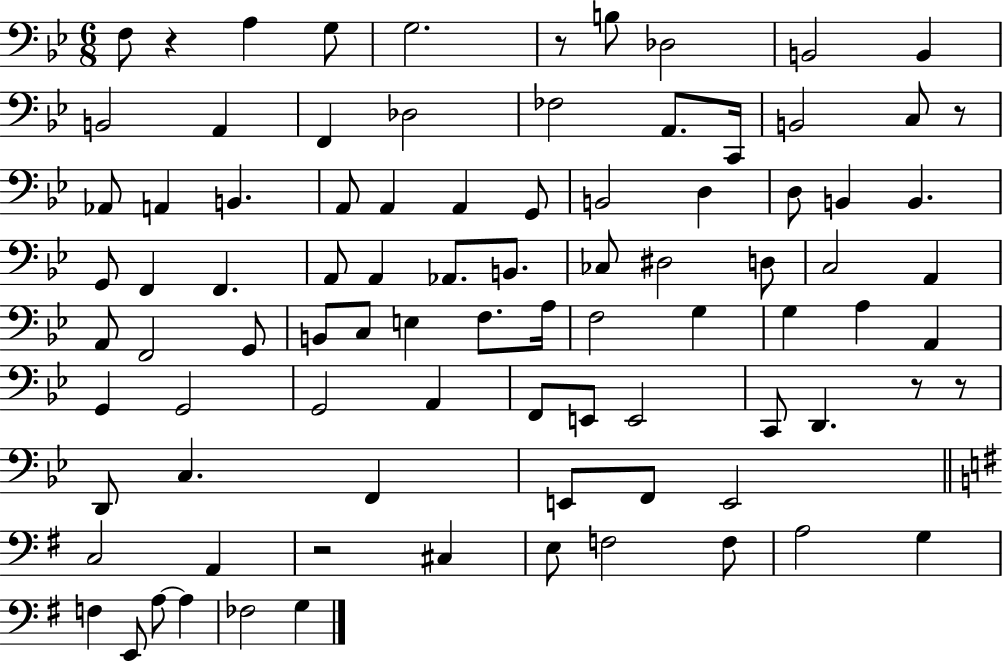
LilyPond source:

{
  \clef bass
  \numericTimeSignature
  \time 6/8
  \key bes \major
  f8 r4 a4 g8 | g2. | r8 b8 des2 | b,2 b,4 | \break b,2 a,4 | f,4 des2 | fes2 a,8. c,16 | b,2 c8 r8 | \break aes,8 a,4 b,4. | a,8 a,4 a,4 g,8 | b,2 d4 | d8 b,4 b,4. | \break g,8 f,4 f,4. | a,8 a,4 aes,8. b,8. | ces8 dis2 d8 | c2 a,4 | \break a,8 f,2 g,8 | b,8 c8 e4 f8. a16 | f2 g4 | g4 a4 a,4 | \break g,4 g,2 | g,2 a,4 | f,8 e,8 e,2 | c,8 d,4. r8 r8 | \break d,8 c4. f,4 | e,8 f,8 e,2 | \bar "||" \break \key g \major c2 a,4 | r2 cis4 | e8 f2 f8 | a2 g4 | \break f4 e,8 a8~ a4 | fes2 g4 | \bar "|."
}